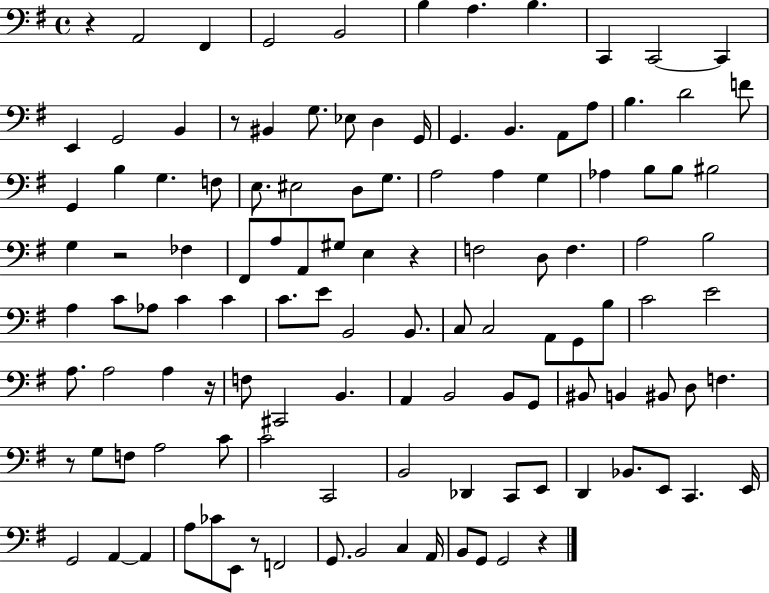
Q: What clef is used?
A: bass